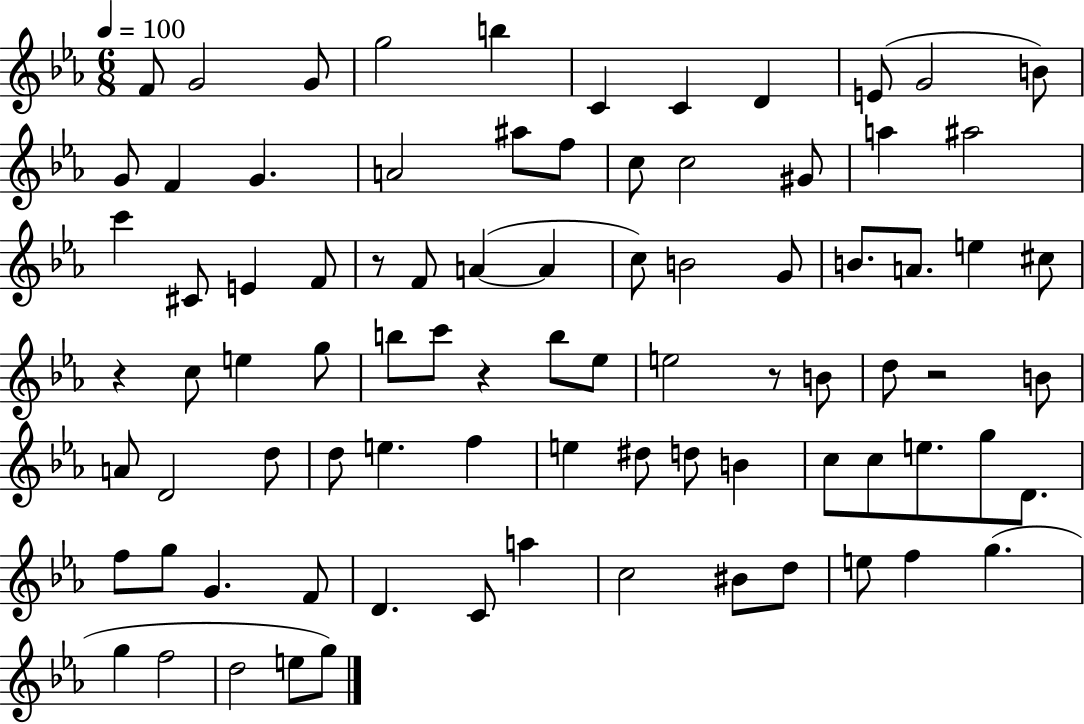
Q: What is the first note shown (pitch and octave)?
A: F4